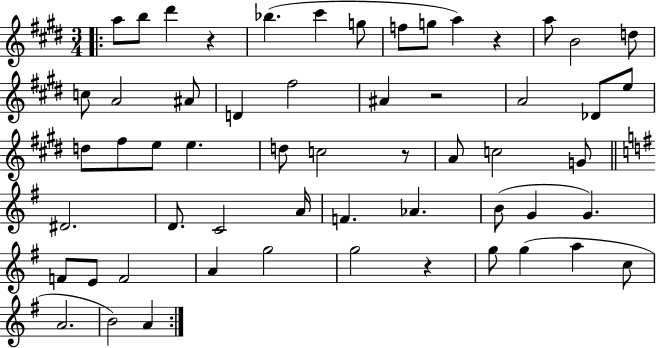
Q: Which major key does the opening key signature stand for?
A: E major